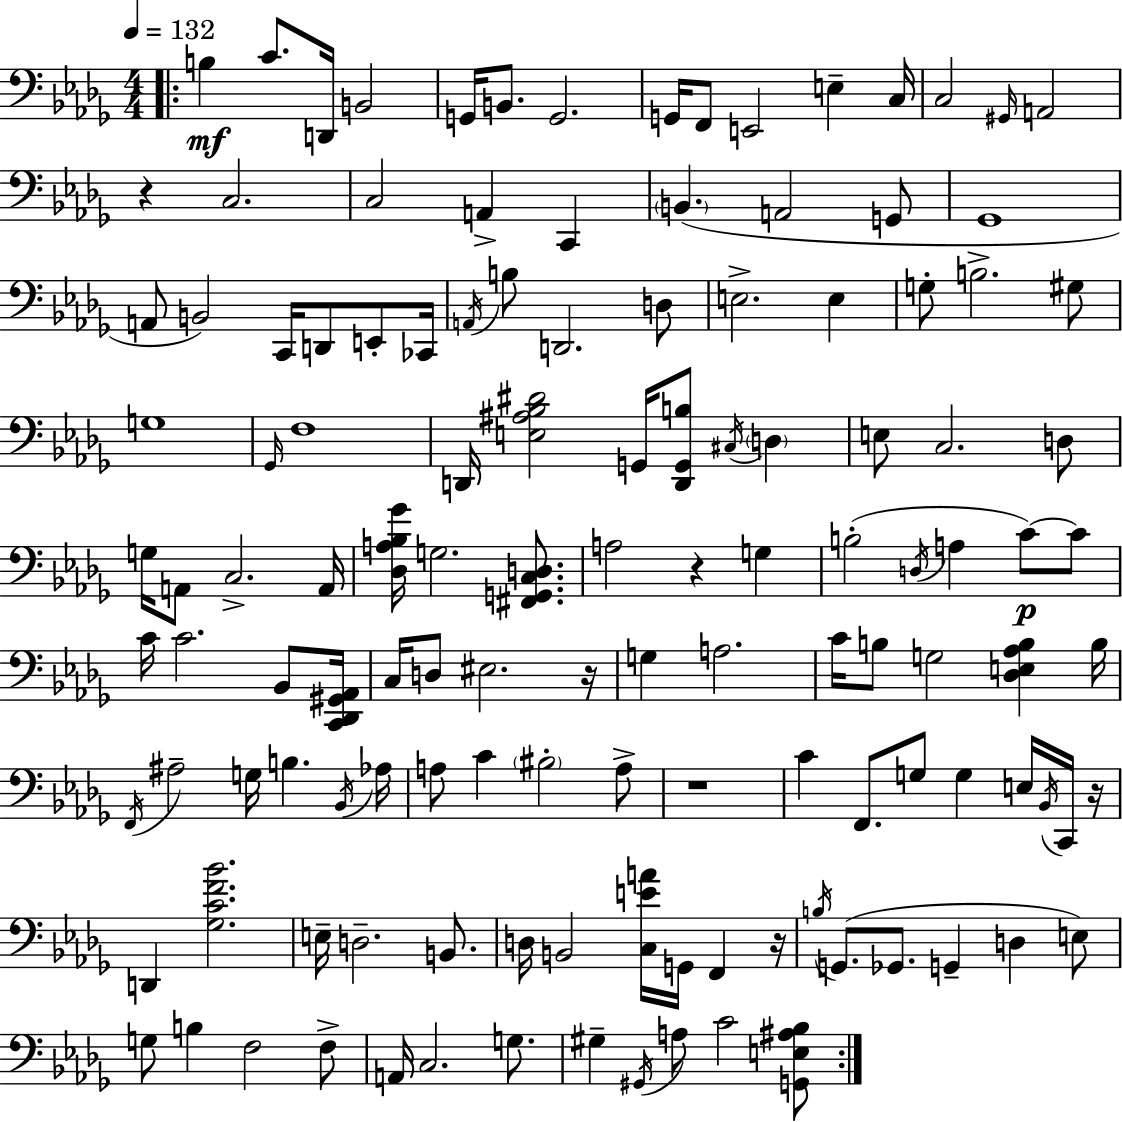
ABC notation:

X:1
T:
M:4/4
L:1/8
Q:1/4=132
K:Bbm clef=bass
|: !mf!=B,2 C3/2 =D,,/2 =B,,4 | =G,,/2 =B,,3/2 =G,,6 | =G,,/2 F,, =E,,4 !tenuto!=E,2 C,/2 | C,4 {^G,,/2} =A,,4 |
z2 C,6 | C,4 !accent!=A,,2 C,,2 | (=B,,3 =A,,4 =G,, | G,,8 |
=A,, =B,,4) C,,/2 =D,, .=E,, _C,,/2 | {/=A,,/2} =B, =D,,6 =D, | !accent!=E,6 =E,2 | .=G, !accent!=B,6 ^G, |
=G,8 | {G,,/2} F,8 | =D,,/2 [=E,^A,B,^D]4 =G,,/2 [=D,,=G,,=B,] {/^C,/2} =D,2 | =E, C,6 =D, |
=G,/2 =A,, !accent!C,6 =A,,/2 | [D,=A,B,G]/2 =G,6 [^F,,=G,,C,=D,]3/2 | =A,4 z2 =G,2 | (.=B,4 {/=D,/2} =A,2 !p!C-) C |
C/2 C6 B,, [C,,D,,^G,,A,,]/2 | C,/2 =D, ^E,6 z/2 | =G,2 =A,6 | C/2 =B, =G,4 [D,=E,A,=B,]2 =B,/2 |
{/F,,/2} !tenuto!^A,4 =G,/2 =B,3 {/_B,,/2} _A,/2 | =A, C2 .^B,4 !accent!=A, | z8 | C2 F,,3/2 =G, =G,2 =E,/2 {/B,,/2} C,,/2 z/2 |
=D,,2 [G,CFB]6 | !tenuto!=E,/2 !tenuto!=D,6 =B,,3/2 | =D,/2 =B,,4 [C,=E=A]/2 =G,,/2 F,,2 z/2 | {/=B,/2} (=G,,3/2 _G,,3/2 !tenuto!=G,,2 =D,2 =E,) |
=G, =B,2 F,4 !accent!F, | =A,,/2 C,6 =G,3/2 | !tenuto!^G,2 {/^G,,/2} =A, C4 [=G,,=E,^A,B,] :|